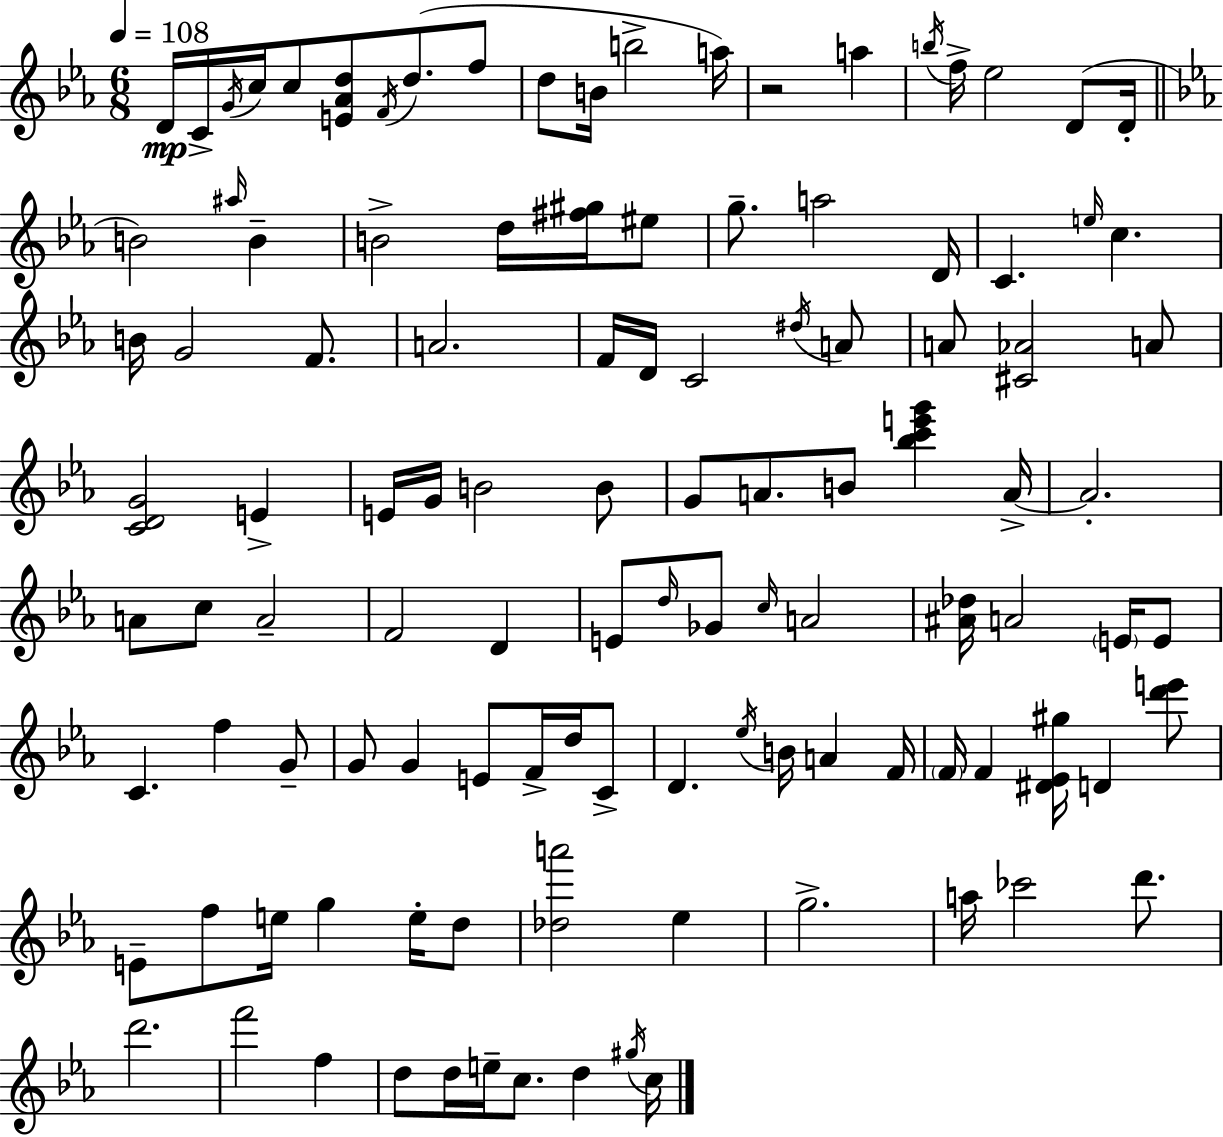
{
  \clef treble
  \numericTimeSignature
  \time 6/8
  \key ees \major
  \tempo 4 = 108
  d'16\mp c'16-> \acciaccatura { g'16 } c''16 c''8 <e' aes' d''>8 \acciaccatura { f'16 } d''8.( f''8 | d''8 b'16 b''2-> a''16) | r2 a''4 | \acciaccatura { b''16 } f''16-> ees''2 d'8( d'16-. | \break \bar "||" \break \key ees \major b'2) \grace { ais''16 } b'4-- | b'2-> d''16 <fis'' gis''>16 eis''8 | g''8.-- a''2 d'16 | c'4. \grace { e''16 } c''4. | \break b'16 g'2 f'8. | a'2. | f'16 d'16 c'2 \acciaccatura { dis''16 } a'8 | a'8 <cis' aes'>2 a'8 | \break <c' d' g'>2 e'4-> | e'16 g'16 b'2 b'8 | g'8 a'8. b'8 <bes'' c''' e''' g'''>4 a'16->~ | a'2.-. | \break a'8 c''8 a'2-- | f'2 d'4 | e'8 \grace { d''16 } ges'8 \grace { c''16 } a'2 | <ais' des''>16 a'2 \parenthesize e'16 e'8 | \break c'4. f''4 g'8-- | g'8 g'4 e'8 f'16-> d''16 c'8-> | d'4. \acciaccatura { ees''16 } b'16 a'4 f'16 | \parenthesize f'16 f'4 <dis' ees' gis''>16 d'4 <d''' e'''>8 | \break e'8-- f''8 e''16 g''4 e''16-. d''8 | <des'' a'''>2 ees''4 | g''2.-> | a''16 ces'''2 d'''8. | \break d'''2. | f'''2 f''4 | d''8 d''16 e''16-- c''8. d''4 \acciaccatura { gis''16 } c''16 | \bar "|."
}